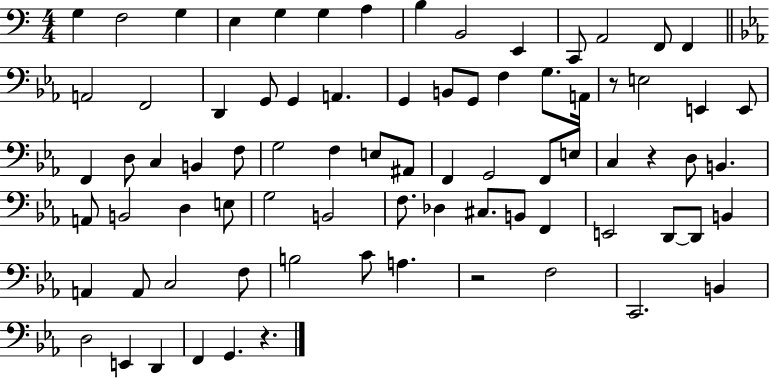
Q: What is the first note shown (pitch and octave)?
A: G3